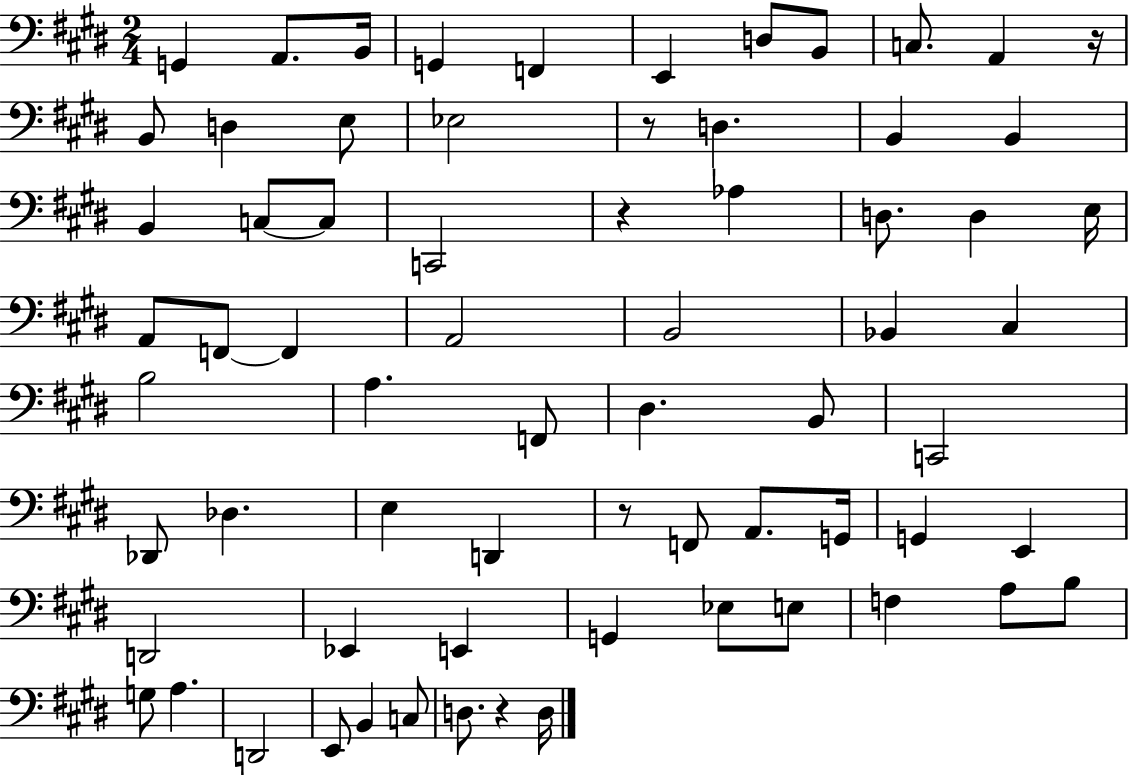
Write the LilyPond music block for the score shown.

{
  \clef bass
  \numericTimeSignature
  \time 2/4
  \key e \major
  g,4 a,8. b,16 | g,4 f,4 | e,4 d8 b,8 | c8. a,4 r16 | \break b,8 d4 e8 | ees2 | r8 d4. | b,4 b,4 | \break b,4 c8~ c8 | c,2 | r4 aes4 | d8. d4 e16 | \break a,8 f,8~ f,4 | a,2 | b,2 | bes,4 cis4 | \break b2 | a4. f,8 | dis4. b,8 | c,2 | \break des,8 des4. | e4 d,4 | r8 f,8 a,8. g,16 | g,4 e,4 | \break d,2 | ees,4 e,4 | g,4 ees8 e8 | f4 a8 b8 | \break g8 a4. | d,2 | e,8 b,4 c8 | d8. r4 d16 | \break \bar "|."
}